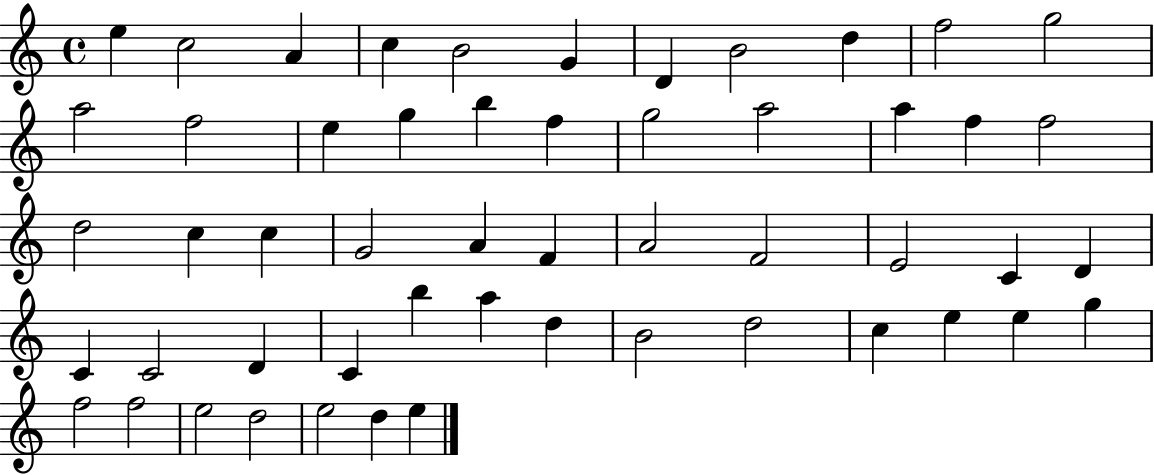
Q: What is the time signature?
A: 4/4